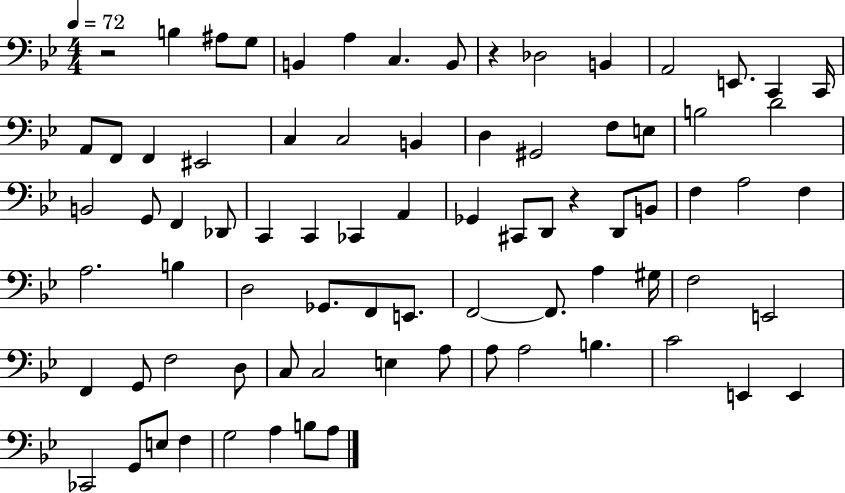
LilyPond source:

{
  \clef bass
  \numericTimeSignature
  \time 4/4
  \key bes \major
  \tempo 4 = 72
  r2 b4 ais8 g8 | b,4 a4 c4. b,8 | r4 des2 b,4 | a,2 e,8. c,4 c,16 | \break a,8 f,8 f,4 eis,2 | c4 c2 b,4 | d4 gis,2 f8 e8 | b2 d'2 | \break b,2 g,8 f,4 des,8 | c,4 c,4 ces,4 a,4 | ges,4 cis,8 d,8 r4 d,8 b,8 | f4 a2 f4 | \break a2. b4 | d2 ges,8. f,8 e,8. | f,2~ f,8. a4 gis16 | f2 e,2 | \break f,4 g,8 f2 d8 | c8 c2 e4 a8 | a8 a2 b4. | c'2 e,4 e,4 | \break ces,2 g,8 e8 f4 | g2 a4 b8 a8 | \bar "|."
}